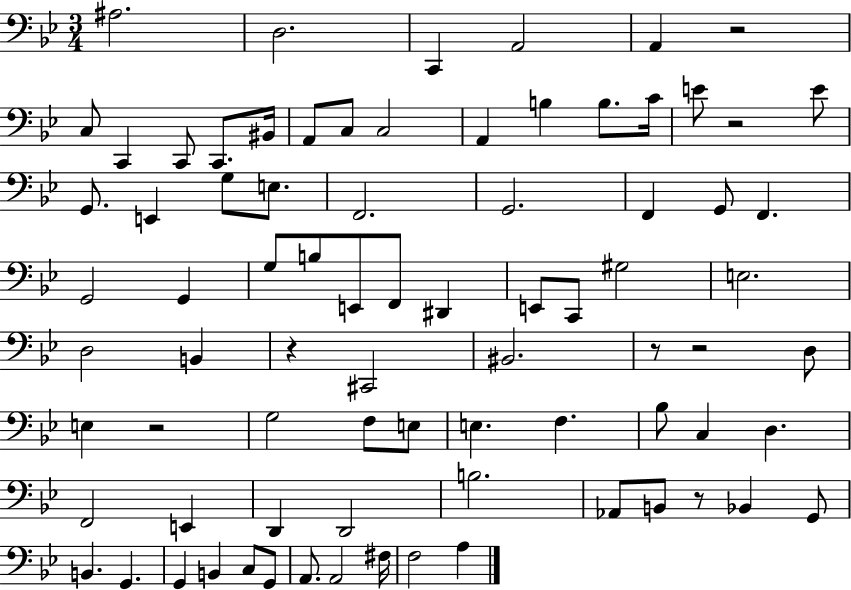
X:1
T:
M:3/4
L:1/8
K:Bb clef=bass
^A,6 | D,6 | C,,2 A,,4 | A,,2 z4 |
C, C,,2 C,, C,,3/2 ^B,,/2 | A,, C, C,4 | A,,2 =B,2 =B,3/2 C/2 | =E z4 =E |
G,,3/2 =E,,2 G, =E,3/2 | F,,6 | G,,6 | F,,2 G,, F,,3 |
G,,4 G,,2 | G, =B, =E,, F,, ^D,,2 | =E,, C,, ^G,4 | =E,6 |
D,4 =B,,2 | z2 ^C,,4 | ^B,,6 | z z4 D, |
=E,2 z4 | G,4 F, =E, | =E,3 F,3 | B, C,2 D,3 |
F,,4 =E,,2 | D,,2 D,,4 | =B,6 | _A,, =B,, z _B,,2 G,, |
=B,,3 G,,3 | G,,2 =B,,2 C, G,, | A,,3/2 A,,4 ^F,/2 | F,4 A,2 |]